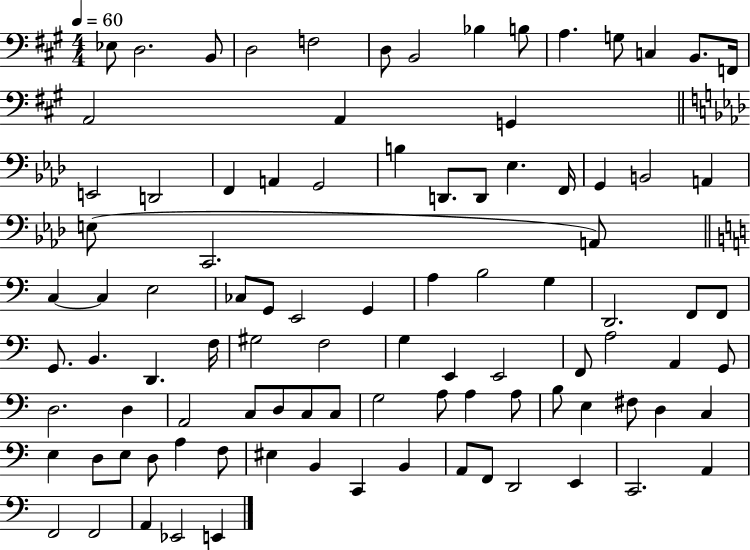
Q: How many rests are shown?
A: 0